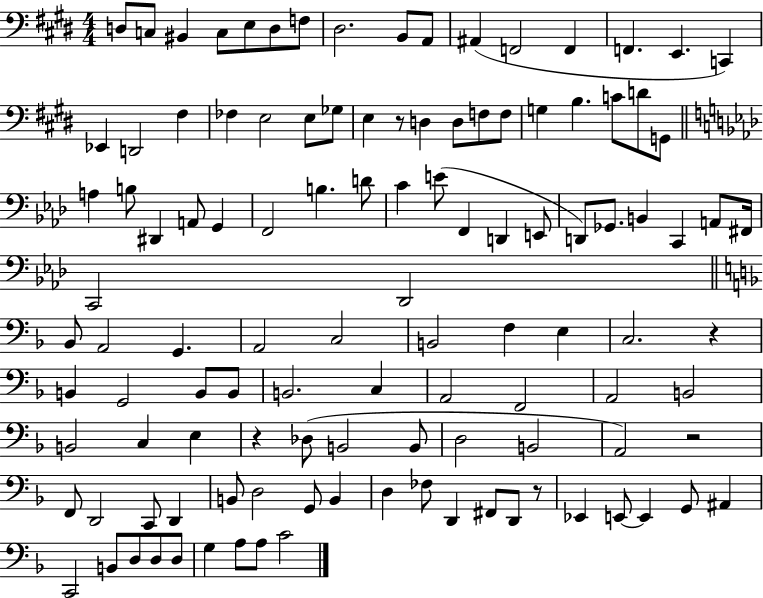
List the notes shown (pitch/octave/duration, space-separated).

D3/e C3/e B#2/q C3/e E3/e D3/e F3/e D#3/h. B2/e A2/e A#2/q F2/h F2/q F2/q. E2/q. C2/q Eb2/q D2/h F#3/q Fb3/q E3/h E3/e Gb3/e E3/q R/e D3/q D3/e F3/e F3/e G3/q B3/q. C4/e D4/e G2/e A3/q B3/e D#2/q A2/e G2/q F2/h B3/q. D4/e C4/q E4/e F2/q D2/q E2/e D2/e Gb2/e. B2/q C2/q A2/e F#2/s C2/h Db2/h Bb2/e A2/h G2/q. A2/h C3/h B2/h F3/q E3/q C3/h. R/q B2/q G2/h B2/e B2/e B2/h. C3/q A2/h F2/h A2/h B2/h B2/h C3/q E3/q R/q Db3/e B2/h B2/e D3/h B2/h A2/h R/h F2/e D2/h C2/e D2/q B2/e D3/h G2/e B2/q D3/q Fb3/e D2/q F#2/e D2/e R/e Eb2/q E2/e E2/q G2/e A#2/q C2/h B2/e D3/e D3/e D3/e G3/q A3/e A3/e C4/h